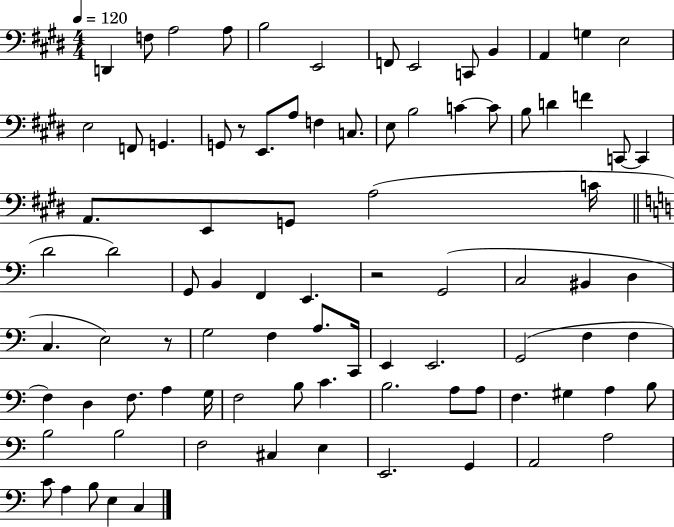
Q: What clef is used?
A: bass